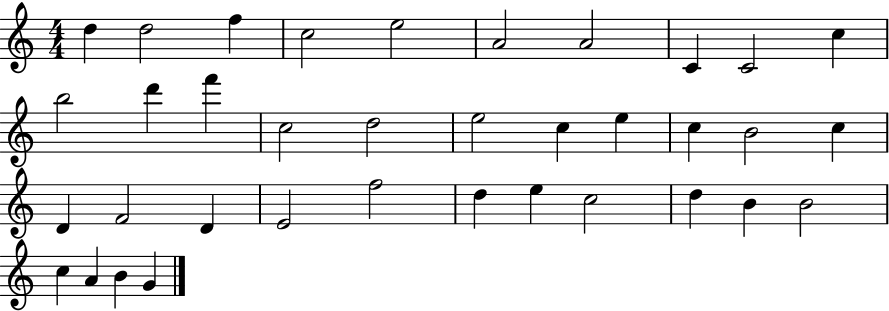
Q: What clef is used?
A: treble